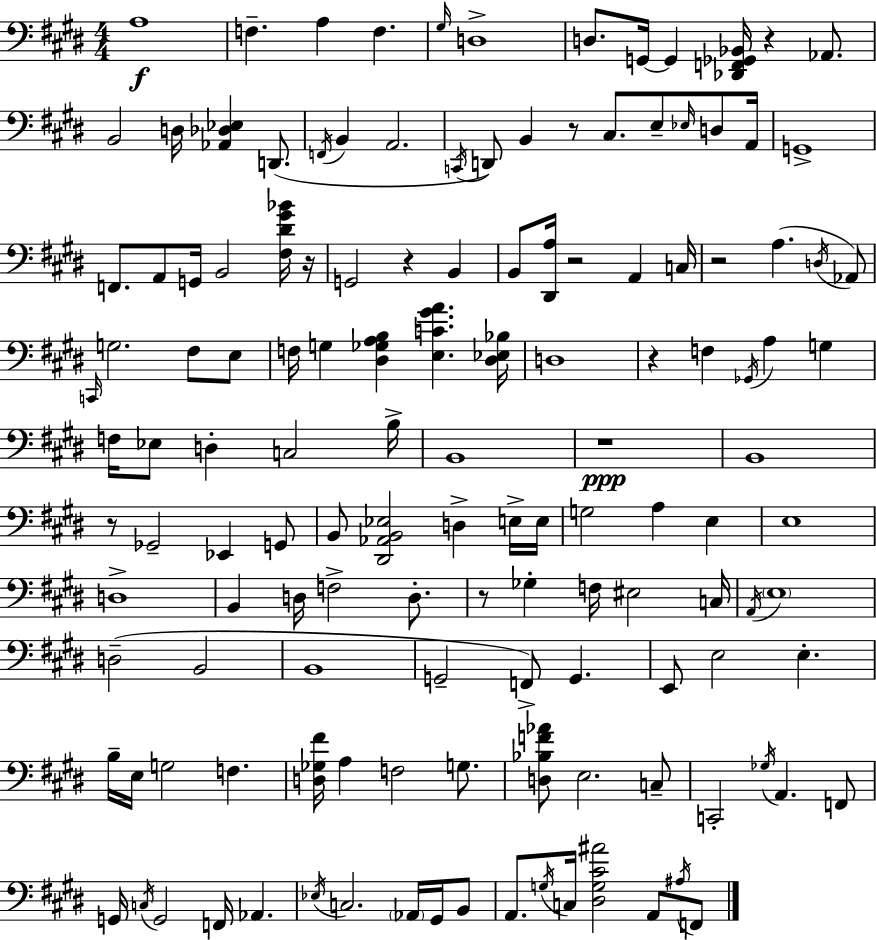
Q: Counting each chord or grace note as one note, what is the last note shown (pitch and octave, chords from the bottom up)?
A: F2